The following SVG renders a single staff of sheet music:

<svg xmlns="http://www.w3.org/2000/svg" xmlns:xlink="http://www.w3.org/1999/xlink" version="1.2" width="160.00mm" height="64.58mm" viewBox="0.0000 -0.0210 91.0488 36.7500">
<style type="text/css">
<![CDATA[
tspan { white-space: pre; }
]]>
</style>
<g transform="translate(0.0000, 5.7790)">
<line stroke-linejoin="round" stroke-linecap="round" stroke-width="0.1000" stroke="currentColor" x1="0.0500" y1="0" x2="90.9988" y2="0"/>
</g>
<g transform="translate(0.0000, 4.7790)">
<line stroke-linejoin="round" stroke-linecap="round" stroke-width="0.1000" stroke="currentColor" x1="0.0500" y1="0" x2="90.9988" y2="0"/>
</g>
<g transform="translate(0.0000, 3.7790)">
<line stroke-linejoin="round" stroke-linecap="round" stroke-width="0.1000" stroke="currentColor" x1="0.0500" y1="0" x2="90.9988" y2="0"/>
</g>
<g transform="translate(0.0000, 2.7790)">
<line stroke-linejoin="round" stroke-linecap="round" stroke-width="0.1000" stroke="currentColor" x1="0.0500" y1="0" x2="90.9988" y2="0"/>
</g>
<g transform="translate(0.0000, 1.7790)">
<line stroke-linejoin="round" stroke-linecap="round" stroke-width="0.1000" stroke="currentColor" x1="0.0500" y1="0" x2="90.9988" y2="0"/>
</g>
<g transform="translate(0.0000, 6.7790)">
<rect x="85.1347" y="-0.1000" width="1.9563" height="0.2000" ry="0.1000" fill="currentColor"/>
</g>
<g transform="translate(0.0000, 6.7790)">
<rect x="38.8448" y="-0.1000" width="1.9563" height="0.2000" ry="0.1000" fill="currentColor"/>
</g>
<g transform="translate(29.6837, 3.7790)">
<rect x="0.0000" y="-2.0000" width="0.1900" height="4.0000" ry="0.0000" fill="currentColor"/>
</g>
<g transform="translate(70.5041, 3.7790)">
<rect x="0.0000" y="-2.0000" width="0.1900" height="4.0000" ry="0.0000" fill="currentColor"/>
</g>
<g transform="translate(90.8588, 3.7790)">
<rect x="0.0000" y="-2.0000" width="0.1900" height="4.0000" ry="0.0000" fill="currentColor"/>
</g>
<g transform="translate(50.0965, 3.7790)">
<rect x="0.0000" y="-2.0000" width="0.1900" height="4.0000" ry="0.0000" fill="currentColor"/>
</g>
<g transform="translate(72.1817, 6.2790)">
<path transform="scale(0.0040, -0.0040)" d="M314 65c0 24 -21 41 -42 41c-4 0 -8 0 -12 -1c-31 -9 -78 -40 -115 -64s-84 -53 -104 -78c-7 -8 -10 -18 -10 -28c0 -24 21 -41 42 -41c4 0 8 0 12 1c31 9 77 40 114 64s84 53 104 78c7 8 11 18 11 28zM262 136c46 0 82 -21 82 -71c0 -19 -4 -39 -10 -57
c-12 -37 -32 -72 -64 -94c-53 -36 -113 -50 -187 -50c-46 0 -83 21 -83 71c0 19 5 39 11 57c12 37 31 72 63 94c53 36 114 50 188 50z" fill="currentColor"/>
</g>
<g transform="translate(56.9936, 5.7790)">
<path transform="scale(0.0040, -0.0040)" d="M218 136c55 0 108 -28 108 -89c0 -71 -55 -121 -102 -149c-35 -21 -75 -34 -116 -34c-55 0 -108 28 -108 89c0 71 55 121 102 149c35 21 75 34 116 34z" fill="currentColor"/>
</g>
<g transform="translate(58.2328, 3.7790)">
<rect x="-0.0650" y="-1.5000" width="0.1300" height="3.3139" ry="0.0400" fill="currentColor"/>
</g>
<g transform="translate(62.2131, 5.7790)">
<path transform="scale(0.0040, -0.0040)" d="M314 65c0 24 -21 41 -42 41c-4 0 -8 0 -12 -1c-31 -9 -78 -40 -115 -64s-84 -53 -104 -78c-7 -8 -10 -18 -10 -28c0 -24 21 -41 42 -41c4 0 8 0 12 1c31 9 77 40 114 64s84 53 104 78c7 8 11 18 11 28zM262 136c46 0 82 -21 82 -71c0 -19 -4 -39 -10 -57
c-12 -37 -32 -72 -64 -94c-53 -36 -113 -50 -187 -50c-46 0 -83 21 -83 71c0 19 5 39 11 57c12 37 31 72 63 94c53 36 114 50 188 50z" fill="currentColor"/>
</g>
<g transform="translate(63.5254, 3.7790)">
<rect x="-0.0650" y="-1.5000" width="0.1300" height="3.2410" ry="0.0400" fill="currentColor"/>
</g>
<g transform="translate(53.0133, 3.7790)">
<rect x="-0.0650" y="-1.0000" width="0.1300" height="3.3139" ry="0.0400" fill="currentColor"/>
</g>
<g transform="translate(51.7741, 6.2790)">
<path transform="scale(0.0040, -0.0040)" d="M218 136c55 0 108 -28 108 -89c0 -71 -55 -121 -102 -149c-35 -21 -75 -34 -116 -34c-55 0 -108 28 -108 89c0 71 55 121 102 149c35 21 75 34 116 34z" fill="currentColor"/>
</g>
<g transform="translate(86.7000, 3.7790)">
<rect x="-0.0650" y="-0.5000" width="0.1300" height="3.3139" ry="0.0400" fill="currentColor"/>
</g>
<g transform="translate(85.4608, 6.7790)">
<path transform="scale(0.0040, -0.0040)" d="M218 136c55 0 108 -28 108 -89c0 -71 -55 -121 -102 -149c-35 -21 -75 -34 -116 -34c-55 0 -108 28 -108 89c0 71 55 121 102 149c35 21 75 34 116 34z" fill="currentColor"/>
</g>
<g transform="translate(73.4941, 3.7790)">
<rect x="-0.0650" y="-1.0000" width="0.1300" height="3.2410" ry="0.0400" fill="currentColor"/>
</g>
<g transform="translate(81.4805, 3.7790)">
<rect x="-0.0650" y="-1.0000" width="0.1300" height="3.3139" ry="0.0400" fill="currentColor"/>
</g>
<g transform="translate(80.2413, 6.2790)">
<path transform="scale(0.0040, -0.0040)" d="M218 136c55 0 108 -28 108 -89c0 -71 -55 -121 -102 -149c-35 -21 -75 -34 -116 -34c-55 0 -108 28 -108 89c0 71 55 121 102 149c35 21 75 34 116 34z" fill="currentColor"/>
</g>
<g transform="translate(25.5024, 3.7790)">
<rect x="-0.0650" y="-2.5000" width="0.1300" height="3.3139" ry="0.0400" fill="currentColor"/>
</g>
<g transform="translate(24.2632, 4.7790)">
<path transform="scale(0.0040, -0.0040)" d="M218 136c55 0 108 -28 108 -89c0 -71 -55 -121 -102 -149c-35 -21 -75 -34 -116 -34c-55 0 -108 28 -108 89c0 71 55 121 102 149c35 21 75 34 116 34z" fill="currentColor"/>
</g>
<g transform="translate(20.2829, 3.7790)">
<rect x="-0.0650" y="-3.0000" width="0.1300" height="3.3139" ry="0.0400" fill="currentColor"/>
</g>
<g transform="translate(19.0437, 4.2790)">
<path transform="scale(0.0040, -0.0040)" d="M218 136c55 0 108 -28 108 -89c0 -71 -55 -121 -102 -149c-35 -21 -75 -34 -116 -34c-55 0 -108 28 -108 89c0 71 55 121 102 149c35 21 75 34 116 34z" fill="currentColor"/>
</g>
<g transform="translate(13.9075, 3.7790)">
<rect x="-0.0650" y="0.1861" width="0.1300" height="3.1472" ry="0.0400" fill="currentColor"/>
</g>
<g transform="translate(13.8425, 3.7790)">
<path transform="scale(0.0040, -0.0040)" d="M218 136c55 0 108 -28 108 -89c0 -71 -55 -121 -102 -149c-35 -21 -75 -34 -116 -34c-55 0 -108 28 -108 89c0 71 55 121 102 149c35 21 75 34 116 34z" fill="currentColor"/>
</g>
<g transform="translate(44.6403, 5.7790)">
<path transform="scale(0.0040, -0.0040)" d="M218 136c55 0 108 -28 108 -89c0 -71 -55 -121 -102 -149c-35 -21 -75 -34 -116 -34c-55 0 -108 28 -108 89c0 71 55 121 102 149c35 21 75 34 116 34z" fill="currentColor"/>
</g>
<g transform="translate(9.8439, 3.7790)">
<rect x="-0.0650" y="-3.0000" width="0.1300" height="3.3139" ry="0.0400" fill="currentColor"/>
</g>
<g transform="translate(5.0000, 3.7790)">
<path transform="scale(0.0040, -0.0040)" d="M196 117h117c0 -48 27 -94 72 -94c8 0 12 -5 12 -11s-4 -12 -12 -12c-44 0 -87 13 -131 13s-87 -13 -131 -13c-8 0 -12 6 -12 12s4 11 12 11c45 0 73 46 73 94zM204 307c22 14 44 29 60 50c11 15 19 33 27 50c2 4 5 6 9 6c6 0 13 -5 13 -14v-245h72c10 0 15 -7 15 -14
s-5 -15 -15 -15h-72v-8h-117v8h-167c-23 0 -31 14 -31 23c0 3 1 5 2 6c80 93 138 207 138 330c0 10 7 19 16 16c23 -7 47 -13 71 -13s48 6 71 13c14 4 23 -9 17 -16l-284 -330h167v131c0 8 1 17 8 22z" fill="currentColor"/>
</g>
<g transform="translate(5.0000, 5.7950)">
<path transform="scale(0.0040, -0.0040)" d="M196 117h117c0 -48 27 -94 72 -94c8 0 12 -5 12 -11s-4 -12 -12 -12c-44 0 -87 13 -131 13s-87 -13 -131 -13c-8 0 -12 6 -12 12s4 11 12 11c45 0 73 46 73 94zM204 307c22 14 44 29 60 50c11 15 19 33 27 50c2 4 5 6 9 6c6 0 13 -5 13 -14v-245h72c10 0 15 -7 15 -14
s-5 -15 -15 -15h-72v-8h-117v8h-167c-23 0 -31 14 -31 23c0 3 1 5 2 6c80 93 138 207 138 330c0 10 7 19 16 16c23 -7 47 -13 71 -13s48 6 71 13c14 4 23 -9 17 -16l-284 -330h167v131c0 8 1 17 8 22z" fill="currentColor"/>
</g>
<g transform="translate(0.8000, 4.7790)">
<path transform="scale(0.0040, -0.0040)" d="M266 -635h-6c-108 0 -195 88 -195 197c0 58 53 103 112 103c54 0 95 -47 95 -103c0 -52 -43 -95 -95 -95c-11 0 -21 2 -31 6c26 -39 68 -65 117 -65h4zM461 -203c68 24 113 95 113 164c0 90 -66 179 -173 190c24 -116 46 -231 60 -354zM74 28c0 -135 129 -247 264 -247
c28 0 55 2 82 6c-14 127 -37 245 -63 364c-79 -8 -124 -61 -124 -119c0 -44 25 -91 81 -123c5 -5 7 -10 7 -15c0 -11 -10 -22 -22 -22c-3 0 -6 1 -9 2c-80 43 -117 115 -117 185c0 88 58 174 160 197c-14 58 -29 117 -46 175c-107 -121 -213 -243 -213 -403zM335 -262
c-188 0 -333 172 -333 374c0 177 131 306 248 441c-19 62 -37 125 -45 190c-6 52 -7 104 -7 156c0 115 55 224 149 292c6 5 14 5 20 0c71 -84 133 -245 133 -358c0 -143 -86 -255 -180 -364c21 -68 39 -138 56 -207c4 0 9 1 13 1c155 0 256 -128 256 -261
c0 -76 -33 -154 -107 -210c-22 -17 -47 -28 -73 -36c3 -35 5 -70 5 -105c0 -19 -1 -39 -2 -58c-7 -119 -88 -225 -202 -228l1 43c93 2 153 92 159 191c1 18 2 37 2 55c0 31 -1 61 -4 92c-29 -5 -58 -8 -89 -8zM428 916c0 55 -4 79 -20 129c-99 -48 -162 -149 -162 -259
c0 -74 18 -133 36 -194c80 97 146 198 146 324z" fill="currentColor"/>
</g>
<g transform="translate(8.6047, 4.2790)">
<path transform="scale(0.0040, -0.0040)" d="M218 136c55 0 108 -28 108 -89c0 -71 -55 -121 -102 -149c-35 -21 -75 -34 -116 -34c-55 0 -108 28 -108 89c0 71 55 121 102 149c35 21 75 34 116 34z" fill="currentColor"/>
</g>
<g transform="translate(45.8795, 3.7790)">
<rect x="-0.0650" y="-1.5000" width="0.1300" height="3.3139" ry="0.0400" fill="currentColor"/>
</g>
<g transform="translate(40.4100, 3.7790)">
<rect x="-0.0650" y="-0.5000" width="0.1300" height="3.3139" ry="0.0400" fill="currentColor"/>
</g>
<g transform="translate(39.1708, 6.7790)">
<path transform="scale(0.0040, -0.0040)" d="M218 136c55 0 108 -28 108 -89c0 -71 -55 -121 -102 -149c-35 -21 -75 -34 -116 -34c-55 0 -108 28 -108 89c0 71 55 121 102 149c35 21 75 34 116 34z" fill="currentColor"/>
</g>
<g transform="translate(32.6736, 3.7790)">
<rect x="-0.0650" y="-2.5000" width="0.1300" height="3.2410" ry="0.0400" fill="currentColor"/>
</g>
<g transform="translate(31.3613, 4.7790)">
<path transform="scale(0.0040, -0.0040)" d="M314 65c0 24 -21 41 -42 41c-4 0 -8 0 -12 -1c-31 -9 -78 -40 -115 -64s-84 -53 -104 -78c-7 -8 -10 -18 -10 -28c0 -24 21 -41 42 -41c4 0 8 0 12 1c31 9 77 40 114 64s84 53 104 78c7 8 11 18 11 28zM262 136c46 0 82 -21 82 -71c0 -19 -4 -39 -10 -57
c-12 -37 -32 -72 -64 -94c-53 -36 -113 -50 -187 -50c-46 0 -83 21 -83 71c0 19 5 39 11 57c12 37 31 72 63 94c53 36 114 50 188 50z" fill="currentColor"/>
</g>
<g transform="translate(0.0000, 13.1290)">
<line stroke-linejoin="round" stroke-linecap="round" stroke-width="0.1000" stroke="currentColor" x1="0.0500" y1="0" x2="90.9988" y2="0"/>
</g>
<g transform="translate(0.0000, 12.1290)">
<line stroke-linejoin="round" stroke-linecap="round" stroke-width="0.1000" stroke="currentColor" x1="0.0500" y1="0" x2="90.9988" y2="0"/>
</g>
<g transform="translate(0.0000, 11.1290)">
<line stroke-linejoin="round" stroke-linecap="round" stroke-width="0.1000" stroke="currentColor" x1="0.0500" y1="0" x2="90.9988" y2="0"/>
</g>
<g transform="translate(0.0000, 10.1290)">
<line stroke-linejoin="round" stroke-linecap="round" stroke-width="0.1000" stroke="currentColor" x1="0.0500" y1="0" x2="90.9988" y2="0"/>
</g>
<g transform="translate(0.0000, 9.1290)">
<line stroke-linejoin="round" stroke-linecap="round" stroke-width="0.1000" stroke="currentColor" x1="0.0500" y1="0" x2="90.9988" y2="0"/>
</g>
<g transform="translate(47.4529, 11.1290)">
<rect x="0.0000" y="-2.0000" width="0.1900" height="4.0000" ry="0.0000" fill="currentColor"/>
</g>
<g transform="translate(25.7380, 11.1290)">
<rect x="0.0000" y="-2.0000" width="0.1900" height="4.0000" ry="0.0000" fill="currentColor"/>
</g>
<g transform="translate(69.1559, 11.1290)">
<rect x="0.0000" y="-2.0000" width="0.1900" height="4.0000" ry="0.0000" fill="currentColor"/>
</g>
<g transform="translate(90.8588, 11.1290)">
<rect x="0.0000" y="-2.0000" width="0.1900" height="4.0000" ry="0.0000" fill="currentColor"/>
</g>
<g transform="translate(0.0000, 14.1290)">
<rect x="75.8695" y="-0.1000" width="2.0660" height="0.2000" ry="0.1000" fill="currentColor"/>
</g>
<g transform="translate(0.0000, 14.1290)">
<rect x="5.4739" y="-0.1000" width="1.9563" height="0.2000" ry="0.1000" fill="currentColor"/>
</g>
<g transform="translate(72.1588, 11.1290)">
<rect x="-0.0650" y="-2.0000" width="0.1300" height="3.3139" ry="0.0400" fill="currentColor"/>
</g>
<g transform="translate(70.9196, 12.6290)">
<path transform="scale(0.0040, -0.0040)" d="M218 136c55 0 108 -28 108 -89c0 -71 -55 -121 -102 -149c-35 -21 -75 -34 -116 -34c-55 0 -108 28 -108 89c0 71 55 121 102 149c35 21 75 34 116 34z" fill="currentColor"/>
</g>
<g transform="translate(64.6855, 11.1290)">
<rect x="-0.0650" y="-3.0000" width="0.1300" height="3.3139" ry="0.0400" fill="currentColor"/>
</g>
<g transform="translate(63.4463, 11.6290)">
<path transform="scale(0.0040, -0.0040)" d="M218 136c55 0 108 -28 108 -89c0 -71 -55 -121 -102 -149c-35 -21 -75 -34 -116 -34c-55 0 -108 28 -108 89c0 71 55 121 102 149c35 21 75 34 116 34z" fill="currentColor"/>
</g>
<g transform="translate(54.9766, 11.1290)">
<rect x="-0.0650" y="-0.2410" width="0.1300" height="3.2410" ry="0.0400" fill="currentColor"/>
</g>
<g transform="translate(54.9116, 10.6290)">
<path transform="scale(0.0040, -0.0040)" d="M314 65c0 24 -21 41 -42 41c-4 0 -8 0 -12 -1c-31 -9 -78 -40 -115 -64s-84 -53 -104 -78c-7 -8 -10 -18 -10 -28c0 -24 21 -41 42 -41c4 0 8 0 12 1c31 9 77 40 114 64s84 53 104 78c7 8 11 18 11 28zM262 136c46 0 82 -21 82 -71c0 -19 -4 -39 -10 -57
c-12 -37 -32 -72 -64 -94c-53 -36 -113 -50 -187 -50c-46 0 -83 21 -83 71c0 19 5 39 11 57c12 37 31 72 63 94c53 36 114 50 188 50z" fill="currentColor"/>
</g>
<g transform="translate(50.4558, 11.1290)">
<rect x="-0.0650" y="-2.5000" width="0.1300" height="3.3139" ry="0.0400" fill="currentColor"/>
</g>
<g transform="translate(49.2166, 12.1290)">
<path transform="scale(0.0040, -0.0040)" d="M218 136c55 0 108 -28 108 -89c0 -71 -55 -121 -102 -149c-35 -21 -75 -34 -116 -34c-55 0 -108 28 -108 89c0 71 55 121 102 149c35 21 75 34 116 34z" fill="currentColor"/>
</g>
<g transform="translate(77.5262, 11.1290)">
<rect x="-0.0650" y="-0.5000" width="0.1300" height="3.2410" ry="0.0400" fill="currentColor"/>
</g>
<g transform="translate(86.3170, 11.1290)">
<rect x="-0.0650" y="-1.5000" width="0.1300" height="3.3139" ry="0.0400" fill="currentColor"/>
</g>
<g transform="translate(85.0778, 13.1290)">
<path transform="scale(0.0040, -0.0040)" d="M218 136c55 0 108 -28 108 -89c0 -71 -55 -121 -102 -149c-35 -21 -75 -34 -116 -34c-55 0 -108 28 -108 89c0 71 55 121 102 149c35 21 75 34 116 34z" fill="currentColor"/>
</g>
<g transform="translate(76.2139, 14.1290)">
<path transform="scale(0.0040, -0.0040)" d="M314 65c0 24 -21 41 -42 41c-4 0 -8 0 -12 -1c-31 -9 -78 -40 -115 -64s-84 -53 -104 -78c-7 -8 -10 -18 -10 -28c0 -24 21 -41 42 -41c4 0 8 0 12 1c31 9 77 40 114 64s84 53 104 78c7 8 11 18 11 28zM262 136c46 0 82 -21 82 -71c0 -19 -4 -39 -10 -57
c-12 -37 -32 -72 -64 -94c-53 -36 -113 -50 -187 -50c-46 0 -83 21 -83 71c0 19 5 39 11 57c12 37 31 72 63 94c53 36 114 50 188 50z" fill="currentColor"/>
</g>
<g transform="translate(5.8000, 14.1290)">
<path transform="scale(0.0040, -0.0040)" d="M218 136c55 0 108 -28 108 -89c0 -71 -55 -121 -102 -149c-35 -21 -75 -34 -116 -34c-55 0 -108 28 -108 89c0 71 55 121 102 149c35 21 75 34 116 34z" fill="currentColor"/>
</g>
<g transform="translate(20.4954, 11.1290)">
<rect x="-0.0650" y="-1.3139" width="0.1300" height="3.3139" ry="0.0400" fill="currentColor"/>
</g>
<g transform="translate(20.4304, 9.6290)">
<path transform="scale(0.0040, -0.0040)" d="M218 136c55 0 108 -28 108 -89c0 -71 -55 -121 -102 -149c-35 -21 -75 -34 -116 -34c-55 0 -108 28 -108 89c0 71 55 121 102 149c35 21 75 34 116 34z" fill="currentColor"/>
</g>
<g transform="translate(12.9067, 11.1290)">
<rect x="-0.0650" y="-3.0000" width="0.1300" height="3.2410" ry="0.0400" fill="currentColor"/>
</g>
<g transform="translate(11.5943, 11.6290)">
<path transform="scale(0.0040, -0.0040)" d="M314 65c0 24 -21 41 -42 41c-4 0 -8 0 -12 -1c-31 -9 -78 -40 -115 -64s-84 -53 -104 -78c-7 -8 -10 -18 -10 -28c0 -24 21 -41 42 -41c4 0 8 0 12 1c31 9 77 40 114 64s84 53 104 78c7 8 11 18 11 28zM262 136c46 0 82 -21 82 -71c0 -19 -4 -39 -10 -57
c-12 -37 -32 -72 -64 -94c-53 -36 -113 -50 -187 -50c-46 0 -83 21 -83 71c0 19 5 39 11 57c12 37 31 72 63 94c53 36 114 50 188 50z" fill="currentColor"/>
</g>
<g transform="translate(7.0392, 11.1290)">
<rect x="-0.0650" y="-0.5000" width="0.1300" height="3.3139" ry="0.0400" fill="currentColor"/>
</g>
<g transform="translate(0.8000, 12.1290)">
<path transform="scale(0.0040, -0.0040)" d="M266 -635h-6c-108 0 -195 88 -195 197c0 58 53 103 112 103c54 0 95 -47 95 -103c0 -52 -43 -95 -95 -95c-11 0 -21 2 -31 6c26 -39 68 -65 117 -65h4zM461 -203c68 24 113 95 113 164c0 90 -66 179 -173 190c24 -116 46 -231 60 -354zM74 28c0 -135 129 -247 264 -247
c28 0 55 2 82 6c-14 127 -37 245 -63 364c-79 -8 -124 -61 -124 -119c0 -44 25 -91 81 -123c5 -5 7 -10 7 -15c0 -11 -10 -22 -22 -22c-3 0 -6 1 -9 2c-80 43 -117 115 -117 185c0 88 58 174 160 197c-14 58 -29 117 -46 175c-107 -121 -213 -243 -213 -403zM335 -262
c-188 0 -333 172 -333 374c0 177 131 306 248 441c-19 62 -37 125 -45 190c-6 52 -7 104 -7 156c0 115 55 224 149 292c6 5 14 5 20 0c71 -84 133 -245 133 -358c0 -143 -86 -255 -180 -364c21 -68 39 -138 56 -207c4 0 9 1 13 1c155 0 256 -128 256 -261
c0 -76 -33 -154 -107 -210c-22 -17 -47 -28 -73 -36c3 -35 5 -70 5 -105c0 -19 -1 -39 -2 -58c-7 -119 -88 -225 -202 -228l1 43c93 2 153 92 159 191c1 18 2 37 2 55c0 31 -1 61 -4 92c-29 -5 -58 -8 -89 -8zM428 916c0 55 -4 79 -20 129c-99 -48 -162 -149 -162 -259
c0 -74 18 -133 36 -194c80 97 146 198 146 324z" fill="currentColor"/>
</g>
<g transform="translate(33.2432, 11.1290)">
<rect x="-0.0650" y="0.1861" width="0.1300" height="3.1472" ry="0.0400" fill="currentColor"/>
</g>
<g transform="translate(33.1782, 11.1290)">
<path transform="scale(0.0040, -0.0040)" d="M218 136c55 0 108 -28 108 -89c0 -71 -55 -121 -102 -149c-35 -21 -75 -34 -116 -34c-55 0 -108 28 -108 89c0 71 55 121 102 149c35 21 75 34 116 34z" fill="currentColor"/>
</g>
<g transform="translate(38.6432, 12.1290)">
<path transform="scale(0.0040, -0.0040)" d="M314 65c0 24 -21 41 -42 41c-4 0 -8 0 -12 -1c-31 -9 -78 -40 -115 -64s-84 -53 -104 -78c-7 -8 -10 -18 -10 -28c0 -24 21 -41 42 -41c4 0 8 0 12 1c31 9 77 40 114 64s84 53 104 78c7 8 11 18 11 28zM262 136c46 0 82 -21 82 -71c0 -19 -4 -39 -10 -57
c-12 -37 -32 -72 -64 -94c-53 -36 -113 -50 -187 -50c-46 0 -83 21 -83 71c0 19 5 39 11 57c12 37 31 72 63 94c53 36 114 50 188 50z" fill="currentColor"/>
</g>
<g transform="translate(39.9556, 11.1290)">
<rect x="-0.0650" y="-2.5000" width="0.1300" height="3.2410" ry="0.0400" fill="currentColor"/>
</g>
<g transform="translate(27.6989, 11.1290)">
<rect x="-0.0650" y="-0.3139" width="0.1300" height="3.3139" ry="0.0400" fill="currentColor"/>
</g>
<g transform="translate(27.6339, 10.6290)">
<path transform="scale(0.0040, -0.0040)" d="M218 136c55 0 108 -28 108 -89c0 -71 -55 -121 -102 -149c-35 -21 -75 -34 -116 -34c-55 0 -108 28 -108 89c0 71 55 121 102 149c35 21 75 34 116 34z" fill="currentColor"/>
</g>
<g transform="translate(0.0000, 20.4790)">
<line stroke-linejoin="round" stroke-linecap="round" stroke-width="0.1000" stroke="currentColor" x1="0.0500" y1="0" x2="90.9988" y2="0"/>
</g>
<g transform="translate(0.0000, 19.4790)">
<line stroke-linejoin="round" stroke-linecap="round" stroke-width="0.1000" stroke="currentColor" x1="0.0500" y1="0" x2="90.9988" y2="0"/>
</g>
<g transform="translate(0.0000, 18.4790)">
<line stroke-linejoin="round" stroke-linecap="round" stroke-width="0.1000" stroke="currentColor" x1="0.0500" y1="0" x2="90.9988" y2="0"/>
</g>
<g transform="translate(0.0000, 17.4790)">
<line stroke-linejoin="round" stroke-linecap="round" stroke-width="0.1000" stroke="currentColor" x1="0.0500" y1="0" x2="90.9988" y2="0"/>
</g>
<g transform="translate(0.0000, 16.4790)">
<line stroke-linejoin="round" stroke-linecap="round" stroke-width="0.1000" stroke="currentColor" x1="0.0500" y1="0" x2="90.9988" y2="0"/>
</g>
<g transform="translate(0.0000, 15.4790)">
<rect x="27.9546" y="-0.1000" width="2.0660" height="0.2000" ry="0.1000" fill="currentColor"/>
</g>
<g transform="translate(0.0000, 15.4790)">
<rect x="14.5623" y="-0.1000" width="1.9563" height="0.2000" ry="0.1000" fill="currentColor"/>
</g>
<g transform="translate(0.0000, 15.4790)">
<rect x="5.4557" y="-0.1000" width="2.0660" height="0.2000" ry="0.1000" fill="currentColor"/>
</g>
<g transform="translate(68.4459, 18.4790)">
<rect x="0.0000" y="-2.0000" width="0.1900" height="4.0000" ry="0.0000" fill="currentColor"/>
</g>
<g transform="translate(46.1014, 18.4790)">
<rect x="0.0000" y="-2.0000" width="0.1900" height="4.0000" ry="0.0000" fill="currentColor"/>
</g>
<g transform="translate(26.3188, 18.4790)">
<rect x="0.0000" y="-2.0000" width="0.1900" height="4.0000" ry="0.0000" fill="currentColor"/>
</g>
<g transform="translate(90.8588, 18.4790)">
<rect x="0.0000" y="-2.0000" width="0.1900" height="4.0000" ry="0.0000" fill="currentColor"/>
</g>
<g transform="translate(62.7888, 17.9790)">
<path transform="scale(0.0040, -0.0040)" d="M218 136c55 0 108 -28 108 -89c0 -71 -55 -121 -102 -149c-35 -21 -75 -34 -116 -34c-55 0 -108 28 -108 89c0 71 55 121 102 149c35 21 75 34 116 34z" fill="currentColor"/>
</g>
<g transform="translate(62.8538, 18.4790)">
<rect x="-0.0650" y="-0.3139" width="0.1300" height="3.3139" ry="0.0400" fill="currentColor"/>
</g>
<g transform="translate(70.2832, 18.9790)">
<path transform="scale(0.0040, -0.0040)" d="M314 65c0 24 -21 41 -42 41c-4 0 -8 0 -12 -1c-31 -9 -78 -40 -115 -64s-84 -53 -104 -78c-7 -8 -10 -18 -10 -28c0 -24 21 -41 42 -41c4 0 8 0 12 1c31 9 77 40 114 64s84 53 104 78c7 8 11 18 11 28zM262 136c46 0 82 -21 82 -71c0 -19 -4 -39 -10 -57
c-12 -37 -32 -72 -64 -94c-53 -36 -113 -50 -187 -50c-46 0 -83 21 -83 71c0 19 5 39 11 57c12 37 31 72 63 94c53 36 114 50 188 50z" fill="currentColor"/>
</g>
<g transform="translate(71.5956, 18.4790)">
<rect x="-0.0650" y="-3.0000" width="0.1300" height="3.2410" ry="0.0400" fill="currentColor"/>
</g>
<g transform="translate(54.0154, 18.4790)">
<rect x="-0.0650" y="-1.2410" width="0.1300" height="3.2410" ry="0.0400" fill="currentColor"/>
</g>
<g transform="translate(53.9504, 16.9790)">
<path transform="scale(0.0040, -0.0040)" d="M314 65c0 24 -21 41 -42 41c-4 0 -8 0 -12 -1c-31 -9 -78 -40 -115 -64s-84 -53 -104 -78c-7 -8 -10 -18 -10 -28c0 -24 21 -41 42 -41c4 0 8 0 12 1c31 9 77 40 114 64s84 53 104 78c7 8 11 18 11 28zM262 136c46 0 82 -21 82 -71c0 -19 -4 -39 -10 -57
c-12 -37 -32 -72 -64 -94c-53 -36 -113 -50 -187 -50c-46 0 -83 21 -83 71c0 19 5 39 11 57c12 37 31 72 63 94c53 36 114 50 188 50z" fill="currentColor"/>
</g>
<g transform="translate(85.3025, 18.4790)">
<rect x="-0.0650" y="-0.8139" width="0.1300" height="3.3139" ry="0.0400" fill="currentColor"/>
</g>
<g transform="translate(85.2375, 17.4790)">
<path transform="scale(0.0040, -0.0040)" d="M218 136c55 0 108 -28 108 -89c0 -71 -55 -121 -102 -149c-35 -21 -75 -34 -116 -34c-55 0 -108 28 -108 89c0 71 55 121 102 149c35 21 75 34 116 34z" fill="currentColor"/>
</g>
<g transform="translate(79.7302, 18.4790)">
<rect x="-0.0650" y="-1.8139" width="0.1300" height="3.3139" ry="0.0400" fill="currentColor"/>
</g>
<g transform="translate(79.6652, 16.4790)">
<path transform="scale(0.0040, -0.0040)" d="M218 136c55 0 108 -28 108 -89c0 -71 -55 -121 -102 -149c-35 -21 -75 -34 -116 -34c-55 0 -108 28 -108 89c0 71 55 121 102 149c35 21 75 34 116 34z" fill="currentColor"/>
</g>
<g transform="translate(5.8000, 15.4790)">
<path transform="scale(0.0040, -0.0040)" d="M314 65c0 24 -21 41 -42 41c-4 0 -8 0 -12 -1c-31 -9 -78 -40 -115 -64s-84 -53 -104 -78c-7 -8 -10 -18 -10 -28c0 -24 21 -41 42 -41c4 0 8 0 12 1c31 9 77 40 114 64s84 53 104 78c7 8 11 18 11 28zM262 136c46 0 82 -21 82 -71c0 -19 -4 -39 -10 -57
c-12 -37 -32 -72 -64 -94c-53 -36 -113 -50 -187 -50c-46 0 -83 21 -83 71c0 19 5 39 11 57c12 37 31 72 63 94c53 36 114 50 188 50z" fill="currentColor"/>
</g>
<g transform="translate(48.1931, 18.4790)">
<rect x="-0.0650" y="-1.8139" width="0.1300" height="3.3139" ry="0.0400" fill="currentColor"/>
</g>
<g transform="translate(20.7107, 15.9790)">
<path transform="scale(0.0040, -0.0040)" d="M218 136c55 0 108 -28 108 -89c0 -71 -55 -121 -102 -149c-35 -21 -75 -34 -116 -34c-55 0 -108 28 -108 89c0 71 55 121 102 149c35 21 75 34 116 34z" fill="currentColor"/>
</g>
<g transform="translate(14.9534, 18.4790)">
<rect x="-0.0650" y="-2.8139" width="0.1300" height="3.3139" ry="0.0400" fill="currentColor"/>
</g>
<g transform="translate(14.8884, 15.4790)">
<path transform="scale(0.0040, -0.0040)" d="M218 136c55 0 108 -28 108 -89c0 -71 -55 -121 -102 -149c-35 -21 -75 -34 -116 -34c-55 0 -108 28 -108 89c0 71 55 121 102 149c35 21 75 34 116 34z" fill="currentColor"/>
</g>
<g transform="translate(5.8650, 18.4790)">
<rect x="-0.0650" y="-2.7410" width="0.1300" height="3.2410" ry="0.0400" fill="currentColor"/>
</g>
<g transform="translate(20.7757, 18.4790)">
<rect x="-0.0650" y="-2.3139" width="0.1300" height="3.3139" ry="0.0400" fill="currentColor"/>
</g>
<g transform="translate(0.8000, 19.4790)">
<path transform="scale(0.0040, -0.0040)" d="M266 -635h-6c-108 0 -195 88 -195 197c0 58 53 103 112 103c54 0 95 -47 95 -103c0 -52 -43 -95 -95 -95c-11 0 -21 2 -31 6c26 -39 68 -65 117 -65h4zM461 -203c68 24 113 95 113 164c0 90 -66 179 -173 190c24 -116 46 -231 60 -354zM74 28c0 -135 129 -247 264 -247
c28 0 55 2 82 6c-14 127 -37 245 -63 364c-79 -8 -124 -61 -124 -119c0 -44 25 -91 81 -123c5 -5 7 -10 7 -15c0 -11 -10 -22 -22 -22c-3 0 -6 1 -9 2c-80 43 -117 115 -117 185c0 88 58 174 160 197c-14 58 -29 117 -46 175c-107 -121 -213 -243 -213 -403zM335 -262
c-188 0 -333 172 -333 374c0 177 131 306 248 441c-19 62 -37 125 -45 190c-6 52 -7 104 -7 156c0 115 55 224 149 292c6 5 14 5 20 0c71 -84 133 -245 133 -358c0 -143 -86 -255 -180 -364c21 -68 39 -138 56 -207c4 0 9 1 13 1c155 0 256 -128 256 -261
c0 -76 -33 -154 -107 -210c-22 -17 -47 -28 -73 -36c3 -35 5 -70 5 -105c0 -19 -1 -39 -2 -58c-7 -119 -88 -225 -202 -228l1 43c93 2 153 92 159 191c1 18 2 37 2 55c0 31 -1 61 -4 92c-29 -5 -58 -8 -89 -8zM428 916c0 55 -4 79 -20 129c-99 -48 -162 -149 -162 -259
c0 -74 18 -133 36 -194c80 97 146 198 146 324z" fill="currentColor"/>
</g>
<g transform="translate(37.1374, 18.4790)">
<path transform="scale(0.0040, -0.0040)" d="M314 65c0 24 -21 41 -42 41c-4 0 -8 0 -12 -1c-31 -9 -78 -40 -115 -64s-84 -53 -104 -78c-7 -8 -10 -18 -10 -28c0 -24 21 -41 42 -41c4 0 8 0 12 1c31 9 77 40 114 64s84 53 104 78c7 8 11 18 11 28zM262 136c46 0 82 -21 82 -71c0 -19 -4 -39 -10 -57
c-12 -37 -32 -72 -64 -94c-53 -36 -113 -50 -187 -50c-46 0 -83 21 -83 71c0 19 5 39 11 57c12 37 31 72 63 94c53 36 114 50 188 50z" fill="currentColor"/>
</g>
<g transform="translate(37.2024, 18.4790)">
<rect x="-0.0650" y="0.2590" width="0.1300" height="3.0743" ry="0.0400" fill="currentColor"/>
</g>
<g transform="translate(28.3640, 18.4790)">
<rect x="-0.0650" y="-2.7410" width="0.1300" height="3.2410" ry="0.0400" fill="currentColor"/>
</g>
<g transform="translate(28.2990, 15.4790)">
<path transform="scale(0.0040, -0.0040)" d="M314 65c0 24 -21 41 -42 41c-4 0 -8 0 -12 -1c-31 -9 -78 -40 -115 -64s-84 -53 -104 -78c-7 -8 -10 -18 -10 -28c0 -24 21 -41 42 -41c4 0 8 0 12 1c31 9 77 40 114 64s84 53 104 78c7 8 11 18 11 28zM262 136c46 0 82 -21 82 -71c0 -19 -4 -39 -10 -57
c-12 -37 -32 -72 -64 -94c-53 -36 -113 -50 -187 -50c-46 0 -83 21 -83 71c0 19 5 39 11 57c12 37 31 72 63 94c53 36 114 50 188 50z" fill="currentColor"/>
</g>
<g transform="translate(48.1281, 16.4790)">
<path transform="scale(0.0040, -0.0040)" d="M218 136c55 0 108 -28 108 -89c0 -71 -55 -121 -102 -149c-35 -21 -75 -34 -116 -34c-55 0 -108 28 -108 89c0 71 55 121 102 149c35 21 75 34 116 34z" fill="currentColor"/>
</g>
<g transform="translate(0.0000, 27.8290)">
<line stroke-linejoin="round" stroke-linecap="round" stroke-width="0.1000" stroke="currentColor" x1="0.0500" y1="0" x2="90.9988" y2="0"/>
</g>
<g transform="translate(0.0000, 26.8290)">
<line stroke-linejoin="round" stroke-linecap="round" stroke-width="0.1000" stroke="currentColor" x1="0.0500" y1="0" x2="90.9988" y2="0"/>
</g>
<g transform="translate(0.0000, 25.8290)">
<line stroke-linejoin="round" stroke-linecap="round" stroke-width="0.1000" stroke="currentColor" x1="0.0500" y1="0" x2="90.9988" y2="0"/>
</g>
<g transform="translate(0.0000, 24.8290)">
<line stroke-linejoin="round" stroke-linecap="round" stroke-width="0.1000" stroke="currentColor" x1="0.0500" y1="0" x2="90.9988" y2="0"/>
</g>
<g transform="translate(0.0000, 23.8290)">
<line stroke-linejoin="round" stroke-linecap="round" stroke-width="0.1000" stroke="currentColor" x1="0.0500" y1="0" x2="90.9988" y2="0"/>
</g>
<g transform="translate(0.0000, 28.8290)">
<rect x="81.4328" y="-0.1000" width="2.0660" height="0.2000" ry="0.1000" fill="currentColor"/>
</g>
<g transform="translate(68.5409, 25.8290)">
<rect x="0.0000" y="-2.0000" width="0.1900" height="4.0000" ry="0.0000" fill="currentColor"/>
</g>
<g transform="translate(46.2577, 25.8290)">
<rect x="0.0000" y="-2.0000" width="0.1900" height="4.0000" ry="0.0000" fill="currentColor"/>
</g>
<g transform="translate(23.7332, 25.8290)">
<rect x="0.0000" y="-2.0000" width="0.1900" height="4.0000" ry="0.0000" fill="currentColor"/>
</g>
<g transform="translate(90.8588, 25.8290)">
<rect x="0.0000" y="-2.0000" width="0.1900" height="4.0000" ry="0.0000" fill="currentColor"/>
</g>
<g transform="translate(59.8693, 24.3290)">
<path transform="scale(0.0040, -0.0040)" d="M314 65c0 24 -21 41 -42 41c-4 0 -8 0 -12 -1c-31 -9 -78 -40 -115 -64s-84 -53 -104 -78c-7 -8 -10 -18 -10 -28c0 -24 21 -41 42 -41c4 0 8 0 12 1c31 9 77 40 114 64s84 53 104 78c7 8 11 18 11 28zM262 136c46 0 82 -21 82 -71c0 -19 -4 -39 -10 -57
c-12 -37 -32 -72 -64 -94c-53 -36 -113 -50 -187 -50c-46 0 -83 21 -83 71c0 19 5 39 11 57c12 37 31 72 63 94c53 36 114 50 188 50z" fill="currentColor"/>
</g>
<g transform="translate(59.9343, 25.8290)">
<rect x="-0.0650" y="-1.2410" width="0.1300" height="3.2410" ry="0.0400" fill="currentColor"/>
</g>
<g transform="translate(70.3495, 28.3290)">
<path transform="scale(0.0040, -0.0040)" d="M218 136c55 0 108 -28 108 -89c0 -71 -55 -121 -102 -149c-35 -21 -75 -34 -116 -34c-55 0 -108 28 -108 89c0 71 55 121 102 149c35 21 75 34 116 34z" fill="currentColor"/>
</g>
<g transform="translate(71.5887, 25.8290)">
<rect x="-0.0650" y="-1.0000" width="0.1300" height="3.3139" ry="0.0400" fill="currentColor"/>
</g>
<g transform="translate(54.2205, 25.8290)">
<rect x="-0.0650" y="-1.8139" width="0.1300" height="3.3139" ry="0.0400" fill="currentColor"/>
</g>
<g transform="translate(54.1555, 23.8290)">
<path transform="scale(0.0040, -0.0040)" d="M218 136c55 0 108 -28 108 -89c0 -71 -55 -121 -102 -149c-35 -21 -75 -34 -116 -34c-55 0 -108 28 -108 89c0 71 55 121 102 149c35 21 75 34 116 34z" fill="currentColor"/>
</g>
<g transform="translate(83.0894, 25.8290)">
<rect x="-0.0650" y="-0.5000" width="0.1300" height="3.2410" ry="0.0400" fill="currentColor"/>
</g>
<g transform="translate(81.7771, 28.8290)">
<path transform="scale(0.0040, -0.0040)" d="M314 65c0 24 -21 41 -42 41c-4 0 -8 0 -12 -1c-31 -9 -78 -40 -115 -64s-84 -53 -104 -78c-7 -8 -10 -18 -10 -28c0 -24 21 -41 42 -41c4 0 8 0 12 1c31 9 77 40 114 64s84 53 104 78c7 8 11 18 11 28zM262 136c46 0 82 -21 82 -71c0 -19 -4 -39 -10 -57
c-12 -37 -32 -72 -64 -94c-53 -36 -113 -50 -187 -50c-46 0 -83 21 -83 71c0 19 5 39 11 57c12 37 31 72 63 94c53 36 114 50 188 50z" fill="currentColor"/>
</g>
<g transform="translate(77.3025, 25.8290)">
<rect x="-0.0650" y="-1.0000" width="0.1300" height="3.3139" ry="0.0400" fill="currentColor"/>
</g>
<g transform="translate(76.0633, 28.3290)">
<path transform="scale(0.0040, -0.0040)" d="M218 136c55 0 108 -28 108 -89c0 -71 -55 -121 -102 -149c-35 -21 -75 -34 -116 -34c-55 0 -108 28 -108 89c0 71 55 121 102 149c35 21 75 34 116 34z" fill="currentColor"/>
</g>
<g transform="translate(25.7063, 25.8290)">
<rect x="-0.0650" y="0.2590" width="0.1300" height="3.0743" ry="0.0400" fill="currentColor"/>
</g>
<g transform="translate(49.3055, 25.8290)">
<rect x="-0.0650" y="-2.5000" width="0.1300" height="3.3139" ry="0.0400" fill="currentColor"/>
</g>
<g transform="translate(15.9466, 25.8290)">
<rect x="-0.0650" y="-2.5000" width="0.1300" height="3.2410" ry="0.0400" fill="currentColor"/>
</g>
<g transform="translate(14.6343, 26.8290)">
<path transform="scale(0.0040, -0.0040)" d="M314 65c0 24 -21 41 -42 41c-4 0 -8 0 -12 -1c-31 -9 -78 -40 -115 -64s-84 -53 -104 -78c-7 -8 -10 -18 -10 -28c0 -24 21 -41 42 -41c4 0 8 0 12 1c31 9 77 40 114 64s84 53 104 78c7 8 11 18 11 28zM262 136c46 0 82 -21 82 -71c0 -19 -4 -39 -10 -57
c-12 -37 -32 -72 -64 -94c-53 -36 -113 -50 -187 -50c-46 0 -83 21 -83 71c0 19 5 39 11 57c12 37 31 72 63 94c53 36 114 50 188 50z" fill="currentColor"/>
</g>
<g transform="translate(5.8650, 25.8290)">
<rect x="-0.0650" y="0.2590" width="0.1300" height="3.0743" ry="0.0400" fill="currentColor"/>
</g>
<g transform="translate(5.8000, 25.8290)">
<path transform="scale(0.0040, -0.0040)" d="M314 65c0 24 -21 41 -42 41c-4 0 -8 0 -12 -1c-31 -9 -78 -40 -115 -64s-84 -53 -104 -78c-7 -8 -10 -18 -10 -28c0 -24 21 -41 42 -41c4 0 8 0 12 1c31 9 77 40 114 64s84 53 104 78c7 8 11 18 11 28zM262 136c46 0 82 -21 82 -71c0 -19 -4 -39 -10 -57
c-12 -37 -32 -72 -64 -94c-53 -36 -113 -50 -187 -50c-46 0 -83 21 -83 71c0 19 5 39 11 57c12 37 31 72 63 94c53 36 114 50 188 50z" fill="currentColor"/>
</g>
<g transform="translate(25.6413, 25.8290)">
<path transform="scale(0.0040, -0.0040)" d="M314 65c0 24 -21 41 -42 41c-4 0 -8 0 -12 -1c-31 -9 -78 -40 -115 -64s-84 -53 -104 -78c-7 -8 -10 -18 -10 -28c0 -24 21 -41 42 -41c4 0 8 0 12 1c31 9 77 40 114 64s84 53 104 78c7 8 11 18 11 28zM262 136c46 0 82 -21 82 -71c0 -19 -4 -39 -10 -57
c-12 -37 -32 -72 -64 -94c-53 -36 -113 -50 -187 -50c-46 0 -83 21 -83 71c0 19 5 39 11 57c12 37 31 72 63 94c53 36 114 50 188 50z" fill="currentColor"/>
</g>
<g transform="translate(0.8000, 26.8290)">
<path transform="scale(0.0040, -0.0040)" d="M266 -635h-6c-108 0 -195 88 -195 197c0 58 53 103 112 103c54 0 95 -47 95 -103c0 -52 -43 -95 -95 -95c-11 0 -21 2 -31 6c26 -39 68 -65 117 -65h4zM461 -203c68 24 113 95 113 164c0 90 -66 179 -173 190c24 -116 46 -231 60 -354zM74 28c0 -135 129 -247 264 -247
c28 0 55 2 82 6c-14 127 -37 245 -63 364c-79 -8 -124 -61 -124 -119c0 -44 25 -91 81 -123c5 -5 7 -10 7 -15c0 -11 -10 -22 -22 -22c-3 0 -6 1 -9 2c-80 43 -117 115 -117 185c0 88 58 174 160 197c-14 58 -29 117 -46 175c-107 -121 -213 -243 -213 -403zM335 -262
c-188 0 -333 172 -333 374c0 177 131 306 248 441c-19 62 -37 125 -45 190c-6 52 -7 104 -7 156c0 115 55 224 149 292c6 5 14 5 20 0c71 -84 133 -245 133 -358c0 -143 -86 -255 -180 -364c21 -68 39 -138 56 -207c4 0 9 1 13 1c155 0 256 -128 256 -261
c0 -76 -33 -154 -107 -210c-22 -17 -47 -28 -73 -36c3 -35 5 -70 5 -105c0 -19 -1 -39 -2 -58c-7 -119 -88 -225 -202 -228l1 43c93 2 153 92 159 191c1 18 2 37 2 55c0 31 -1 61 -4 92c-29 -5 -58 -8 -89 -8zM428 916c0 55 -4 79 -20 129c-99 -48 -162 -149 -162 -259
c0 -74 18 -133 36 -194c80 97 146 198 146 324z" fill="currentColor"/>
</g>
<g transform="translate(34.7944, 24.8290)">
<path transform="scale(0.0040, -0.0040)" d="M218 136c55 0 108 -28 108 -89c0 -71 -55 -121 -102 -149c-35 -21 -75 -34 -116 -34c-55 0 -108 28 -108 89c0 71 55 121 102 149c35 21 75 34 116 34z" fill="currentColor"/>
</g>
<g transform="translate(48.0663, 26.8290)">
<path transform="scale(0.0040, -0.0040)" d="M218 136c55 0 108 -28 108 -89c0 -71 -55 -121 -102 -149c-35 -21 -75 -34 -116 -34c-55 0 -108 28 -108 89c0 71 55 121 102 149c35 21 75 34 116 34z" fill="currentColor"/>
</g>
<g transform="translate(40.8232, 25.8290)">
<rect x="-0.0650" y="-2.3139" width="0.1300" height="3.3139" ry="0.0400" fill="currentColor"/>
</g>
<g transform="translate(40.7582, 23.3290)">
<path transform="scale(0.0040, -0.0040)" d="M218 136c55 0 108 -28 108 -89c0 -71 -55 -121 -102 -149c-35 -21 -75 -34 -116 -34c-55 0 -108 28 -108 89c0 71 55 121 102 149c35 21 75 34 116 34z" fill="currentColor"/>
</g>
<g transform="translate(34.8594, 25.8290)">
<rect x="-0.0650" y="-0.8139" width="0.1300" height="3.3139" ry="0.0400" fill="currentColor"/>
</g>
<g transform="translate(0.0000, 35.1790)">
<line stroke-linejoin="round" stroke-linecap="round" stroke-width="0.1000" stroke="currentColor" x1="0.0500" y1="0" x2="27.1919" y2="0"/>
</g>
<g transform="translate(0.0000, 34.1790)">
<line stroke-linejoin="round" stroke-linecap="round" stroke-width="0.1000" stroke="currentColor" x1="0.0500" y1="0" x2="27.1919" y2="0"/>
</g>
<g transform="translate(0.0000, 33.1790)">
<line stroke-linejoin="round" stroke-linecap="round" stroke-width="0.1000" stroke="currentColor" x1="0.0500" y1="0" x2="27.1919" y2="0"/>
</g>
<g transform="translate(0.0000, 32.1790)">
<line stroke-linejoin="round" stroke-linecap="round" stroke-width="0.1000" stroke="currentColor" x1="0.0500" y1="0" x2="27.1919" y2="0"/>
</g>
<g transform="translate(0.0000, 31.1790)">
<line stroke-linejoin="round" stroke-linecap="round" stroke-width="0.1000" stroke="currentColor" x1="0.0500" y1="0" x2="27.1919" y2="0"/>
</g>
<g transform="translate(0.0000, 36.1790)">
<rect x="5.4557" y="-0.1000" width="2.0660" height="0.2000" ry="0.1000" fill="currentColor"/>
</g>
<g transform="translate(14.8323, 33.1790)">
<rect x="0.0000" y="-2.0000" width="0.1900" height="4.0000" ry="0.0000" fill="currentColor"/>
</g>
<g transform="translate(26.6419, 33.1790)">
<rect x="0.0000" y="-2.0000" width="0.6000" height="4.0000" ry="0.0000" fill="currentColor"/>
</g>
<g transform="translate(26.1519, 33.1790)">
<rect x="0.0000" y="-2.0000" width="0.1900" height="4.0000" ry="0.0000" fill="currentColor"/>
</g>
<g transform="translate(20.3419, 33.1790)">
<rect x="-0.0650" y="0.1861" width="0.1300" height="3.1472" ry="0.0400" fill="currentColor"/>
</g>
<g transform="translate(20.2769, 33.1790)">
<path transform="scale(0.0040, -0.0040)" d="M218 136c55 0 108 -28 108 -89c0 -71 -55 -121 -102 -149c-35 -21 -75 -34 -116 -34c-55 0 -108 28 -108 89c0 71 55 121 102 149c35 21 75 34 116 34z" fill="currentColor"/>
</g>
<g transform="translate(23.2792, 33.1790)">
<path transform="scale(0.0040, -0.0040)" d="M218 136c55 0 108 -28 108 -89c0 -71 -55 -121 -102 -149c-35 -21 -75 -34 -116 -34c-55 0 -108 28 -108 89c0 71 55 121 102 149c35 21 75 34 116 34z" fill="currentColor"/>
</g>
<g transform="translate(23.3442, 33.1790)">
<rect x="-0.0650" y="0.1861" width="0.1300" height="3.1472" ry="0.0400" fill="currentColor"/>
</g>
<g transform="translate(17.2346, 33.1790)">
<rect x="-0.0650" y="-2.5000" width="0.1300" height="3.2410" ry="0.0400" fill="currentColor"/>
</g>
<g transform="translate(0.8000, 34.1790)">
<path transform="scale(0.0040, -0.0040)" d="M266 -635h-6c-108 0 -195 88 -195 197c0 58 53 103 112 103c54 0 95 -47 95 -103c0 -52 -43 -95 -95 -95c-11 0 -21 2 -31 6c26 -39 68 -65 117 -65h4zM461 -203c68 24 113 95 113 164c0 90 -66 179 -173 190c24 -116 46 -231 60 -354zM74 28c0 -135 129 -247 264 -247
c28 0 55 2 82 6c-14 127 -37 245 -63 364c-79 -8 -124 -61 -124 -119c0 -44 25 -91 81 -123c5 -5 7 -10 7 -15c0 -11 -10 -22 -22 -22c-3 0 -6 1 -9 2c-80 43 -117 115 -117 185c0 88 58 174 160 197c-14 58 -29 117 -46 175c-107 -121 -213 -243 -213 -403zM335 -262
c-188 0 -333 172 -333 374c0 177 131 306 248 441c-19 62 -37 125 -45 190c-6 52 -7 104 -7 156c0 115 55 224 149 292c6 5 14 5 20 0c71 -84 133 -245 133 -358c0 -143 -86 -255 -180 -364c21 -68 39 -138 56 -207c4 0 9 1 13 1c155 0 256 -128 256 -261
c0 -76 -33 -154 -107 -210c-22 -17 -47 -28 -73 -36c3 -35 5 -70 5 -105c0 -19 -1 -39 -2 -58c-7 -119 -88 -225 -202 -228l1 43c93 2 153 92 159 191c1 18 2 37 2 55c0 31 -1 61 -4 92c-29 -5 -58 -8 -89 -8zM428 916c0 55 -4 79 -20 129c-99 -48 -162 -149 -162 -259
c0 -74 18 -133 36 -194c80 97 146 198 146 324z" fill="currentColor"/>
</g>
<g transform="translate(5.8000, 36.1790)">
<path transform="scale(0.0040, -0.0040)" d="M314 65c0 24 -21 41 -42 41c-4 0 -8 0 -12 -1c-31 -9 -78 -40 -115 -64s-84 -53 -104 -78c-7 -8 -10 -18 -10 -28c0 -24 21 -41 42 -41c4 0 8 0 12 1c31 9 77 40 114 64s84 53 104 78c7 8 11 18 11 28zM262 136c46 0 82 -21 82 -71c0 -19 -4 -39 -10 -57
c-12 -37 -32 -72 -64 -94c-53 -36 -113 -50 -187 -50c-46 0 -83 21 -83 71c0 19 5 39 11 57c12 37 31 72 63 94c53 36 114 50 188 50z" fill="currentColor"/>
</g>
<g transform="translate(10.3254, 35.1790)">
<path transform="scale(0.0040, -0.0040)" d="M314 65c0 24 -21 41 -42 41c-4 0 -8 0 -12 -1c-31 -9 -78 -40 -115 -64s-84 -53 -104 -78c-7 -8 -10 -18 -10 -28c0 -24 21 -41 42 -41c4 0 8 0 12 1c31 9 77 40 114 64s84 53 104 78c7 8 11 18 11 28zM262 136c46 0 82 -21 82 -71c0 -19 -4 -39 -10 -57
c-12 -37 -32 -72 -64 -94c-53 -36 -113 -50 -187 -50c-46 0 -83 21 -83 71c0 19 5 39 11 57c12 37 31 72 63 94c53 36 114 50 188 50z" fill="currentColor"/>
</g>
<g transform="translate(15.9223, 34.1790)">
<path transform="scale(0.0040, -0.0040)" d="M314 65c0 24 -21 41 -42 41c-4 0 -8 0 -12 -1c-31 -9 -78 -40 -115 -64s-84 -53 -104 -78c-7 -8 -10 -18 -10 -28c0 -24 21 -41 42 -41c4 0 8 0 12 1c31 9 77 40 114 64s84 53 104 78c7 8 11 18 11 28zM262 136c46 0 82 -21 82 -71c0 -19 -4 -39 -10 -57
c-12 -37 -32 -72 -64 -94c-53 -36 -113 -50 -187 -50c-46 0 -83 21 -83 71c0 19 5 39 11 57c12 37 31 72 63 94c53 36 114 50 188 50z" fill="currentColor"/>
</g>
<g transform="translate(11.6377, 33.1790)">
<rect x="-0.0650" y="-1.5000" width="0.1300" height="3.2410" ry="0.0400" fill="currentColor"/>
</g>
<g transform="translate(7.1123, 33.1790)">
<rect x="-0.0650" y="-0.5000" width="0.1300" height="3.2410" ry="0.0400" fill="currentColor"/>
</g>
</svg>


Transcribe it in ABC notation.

X:1
T:
M:4/4
L:1/8
K:C
A2 B2 A2 G2 | G4 C2 E2 | D2 E2 E4 | D4 D2 C2 |
C2 A4 e2 | c2 B2 G4 | G2 c4 A2 | F2 C4 E2 |
a4 a2 g2 | a4 B4 | f2 e4 c2 | A4 f2 d2 |
B4 G4 | B4 d2 g2 | G2 f2 e4 | D2 D2 C4 |
C4 E4 | G4 B2 B2 |]